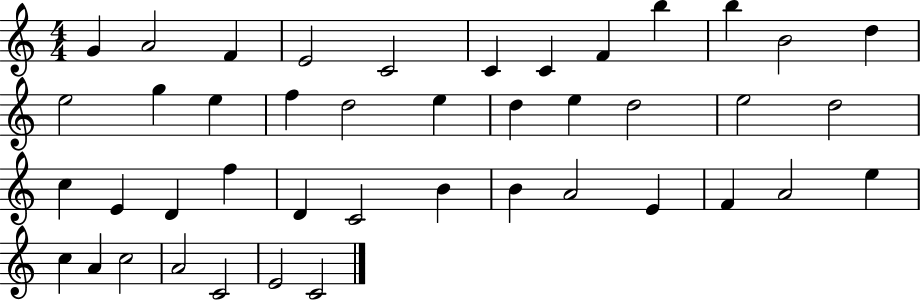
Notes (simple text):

G4/q A4/h F4/q E4/h C4/h C4/q C4/q F4/q B5/q B5/q B4/h D5/q E5/h G5/q E5/q F5/q D5/h E5/q D5/q E5/q D5/h E5/h D5/h C5/q E4/q D4/q F5/q D4/q C4/h B4/q B4/q A4/h E4/q F4/q A4/h E5/q C5/q A4/q C5/h A4/h C4/h E4/h C4/h